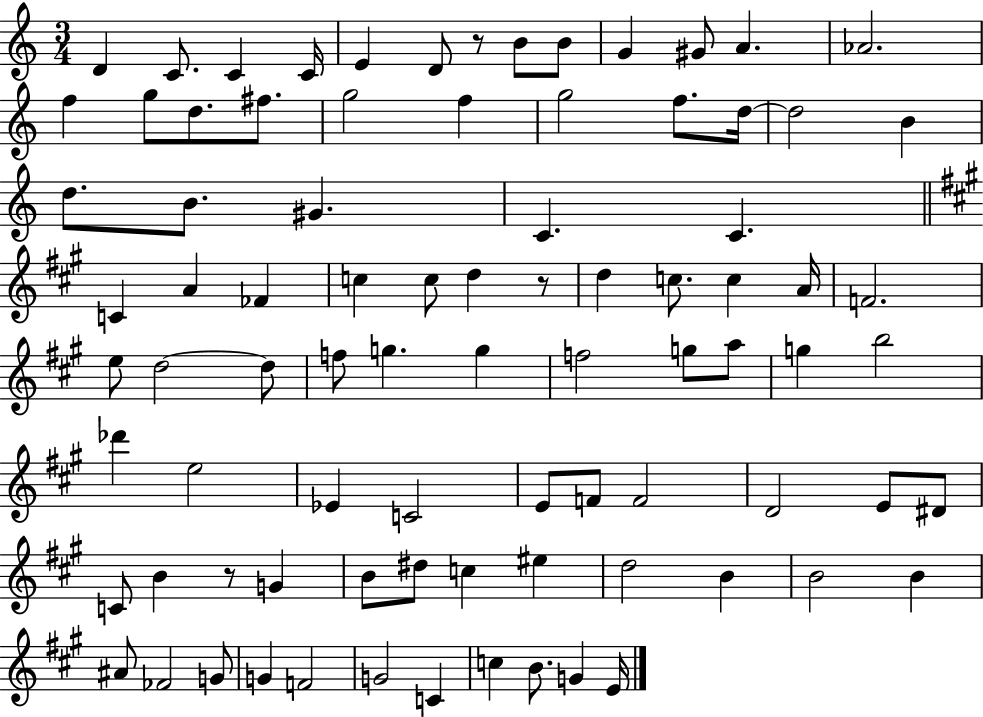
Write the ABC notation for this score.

X:1
T:
M:3/4
L:1/8
K:C
D2 C3/2 C2 C/2 | E2 D z B B | G2 ^G A3 | _A6 |
f2 g d3/2 ^f3/2 | g4 f2 | g4 f3/2 d/2- | d4 B2 |
d3/2 B3/2 ^G3 | C3 C3 ||
K:A
=C2 A2 _F2 | =c2 =c d2 z | d2 =c3/2 =c2 A/2 | =F6 |
e d4- d | =f =g3 =g2 | =f4 =g a | =g2 b4 |
_d'2 e4 | _E2 =C4 | E =F =F4 | D4 E ^D |
=C B2 z =G2 | B ^d =c2 ^e2 | d4 B2 | B4 B2 |
^A _F4 =G | =G2 =F4 | =G4 =C2 | =c2 B3/2 =G2 E/2 |]